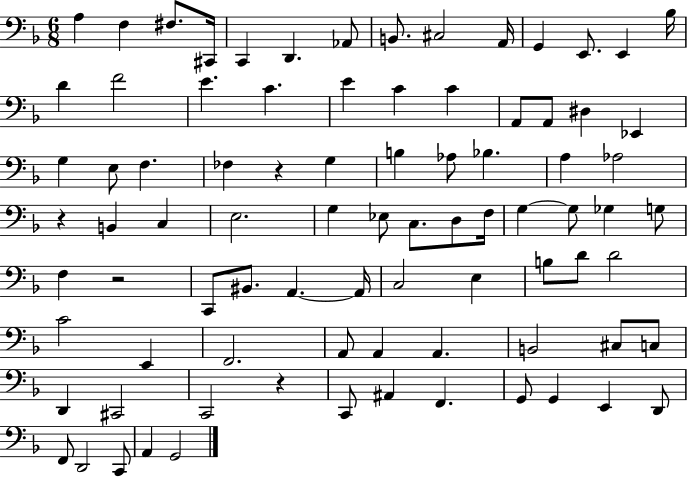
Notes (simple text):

A3/q F3/q F#3/e. C#2/s C2/q D2/q. Ab2/e B2/e. C#3/h A2/s G2/q E2/e. E2/q Bb3/s D4/q F4/h E4/q. C4/q. E4/q C4/q C4/q A2/e A2/e D#3/q Eb2/q G3/q E3/e F3/q. Fb3/q R/q G3/q B3/q Ab3/e Bb3/q. A3/q Ab3/h R/q B2/q C3/q E3/h. G3/q Eb3/e C3/e. D3/e F3/s G3/q G3/e Gb3/q G3/e F3/q R/h C2/e B#2/e. A2/q. A2/s C3/h E3/q B3/e D4/e D4/h C4/h E2/q F2/h. A2/e A2/q A2/q. B2/h C#3/e C3/e D2/q C#2/h C2/h R/q C2/e A#2/q F2/q. G2/e G2/q E2/q D2/e F2/e D2/h C2/e A2/q G2/h